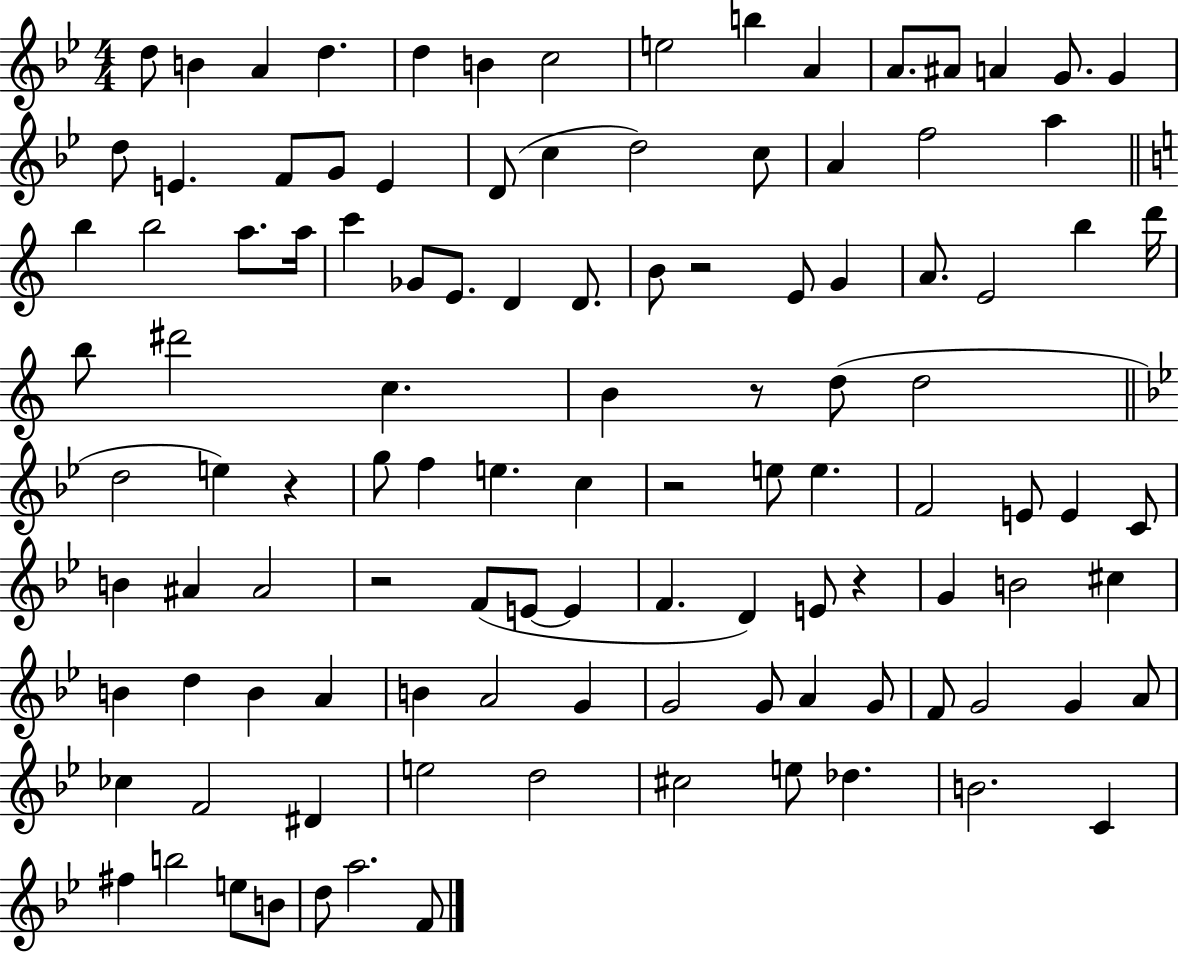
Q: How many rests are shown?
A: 6